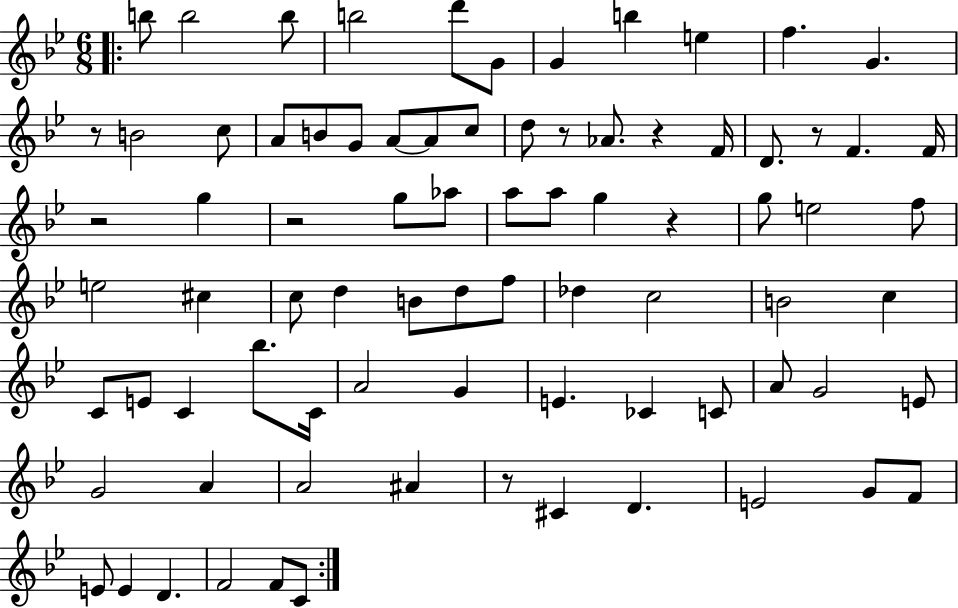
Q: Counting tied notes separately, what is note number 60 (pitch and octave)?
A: A4